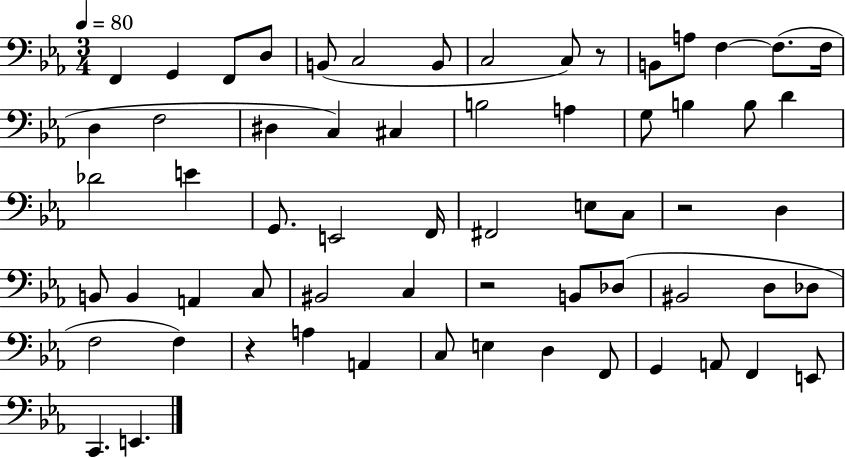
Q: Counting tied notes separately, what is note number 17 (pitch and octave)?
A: D#3